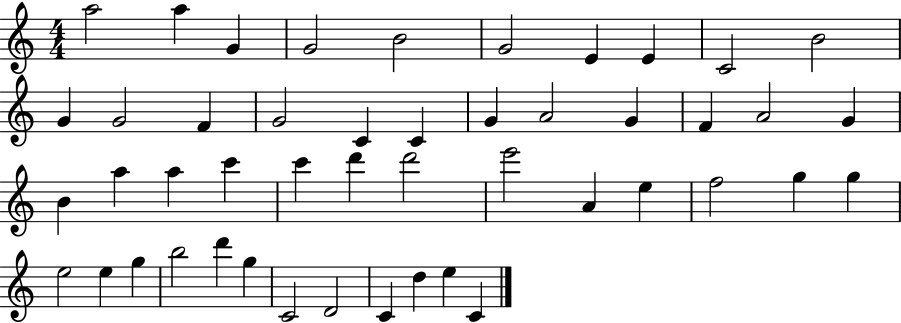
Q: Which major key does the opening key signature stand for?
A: C major